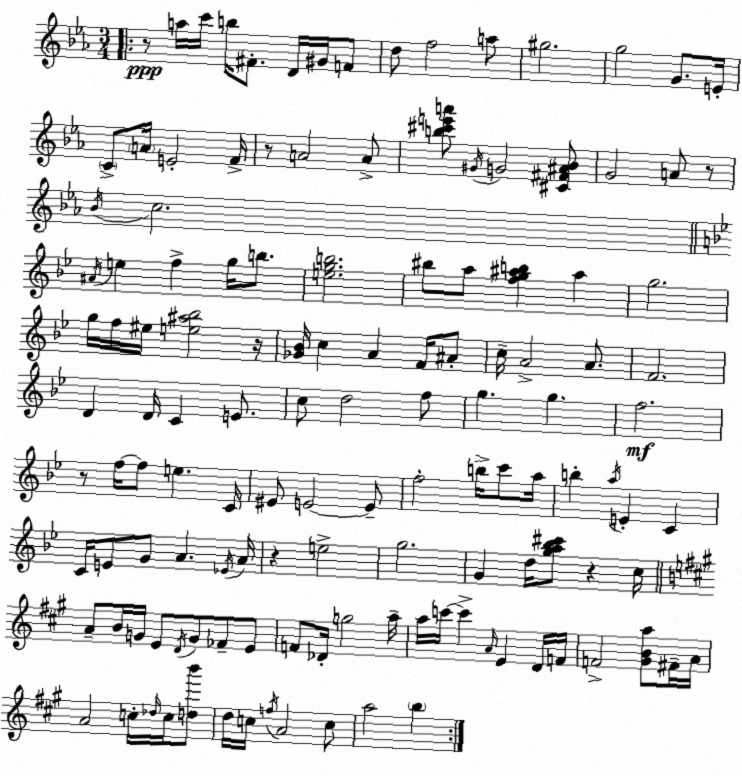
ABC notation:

X:1
T:
M:3/4
L:1/8
K:Cm
|: !ppp!z =a/2 c'/2 =b/2 .^F3/2 D/2 ^G/2 =F | d f4 =a | ^g6 | g4 G3/2 .=E/2 |
!accent!C =A/2 .=E4 !accent!F/2 | z =A4 !accent!=A | [=b^c'=e'=a'] {/^G/2} =G4 [^C^F^A_B] | G4 =A z |
{/B/2} c6 ||
K:Gm
{/^A/2} =e2 !accent!f2 g/2 =b3/2 | [=eg=b]6 | ^b a [fg^a=b]2 ^a2 | g6 |
g/2 f/2 ^e/2 [=e^ab]4 z/2 | [_GB]/2 c2 A2 F/2 .^A | !tenuto!c/2 !accent!A4 A3/2 | F6 |
D2 D/2 C2 =E3/2 | c d4 f | g3 g3 | !mf!f6 |
z f/2- f =e3 C/2 | ^E =E4- !tenuto!=E | .f4 !accent!=b/2 c' a/2 | .=b2 {/a/2} .=E2 C2 |
C/2 =E G A3 {/_E/2} A/2 | z2 !accent!=e4 | g6 | G2 d/2 [gab^c'] z2 =c/2 ||
K:A
!tenuto!A B/2 =G/2 E {/D/2} =G !tenuto!_F E | =F ._D/2 =g4 !tenuto!a/2 | a/2 =c'/2- !accent!=c'2 {A/2} E2 D/2 =F/2 | !accent!=F4 [GBa] !tenuto!^F/2 A/2 |
A4 .=c/2 {_d/2} =c/2 [=db'] | d/2 =c/2 {/=f/2} A4 =c | a4 b2 :|